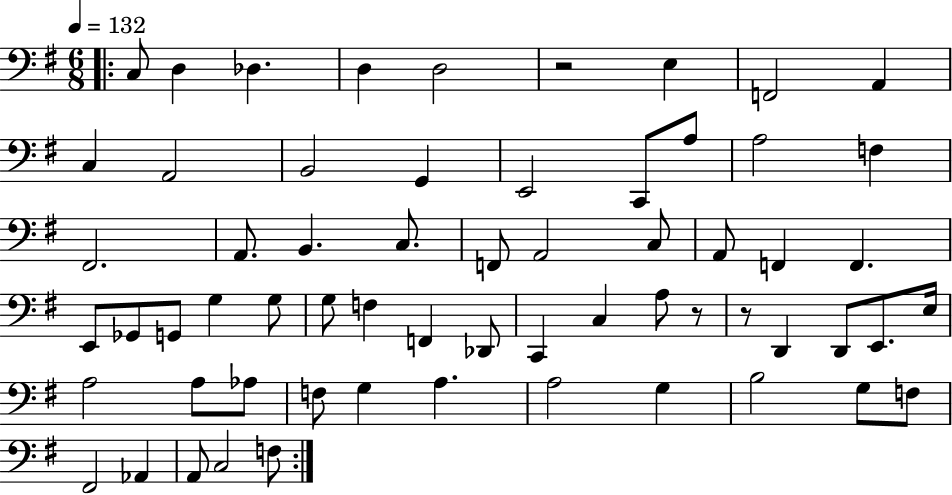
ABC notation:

X:1
T:
M:6/8
L:1/8
Q:1/4=132
K:G clef=bass
|: C, D,2 _D,3 | D,2 D,4 | z4 E,2 | =F,,4 A,,2 |
C,2 A,,4 | B,,4 G,,2 | E,,4 C,, A, | A,4 =F,2 |
F,,6 | A,,3/2 B,,3 C,3/2 | =F,, A,,4 C, | A,, =F,,2 =F,,3 |
E,, _G,, =G,, =G,2 =G, | G, =F,2 =F,,2 _D,, | C,,2 C,2 A, z | z D,,2 D,, E,,3/2 E,/2 |
A,4 A, _A, | =F, G,2 A,3 | A,4 G,2 | B,4 G, =F, |
F,,4 _A,,2 | A,, C,4 =F, :|